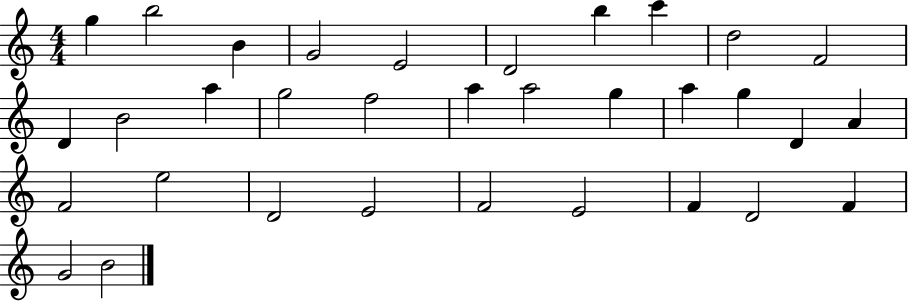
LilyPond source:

{
  \clef treble
  \numericTimeSignature
  \time 4/4
  \key c \major
  g''4 b''2 b'4 | g'2 e'2 | d'2 b''4 c'''4 | d''2 f'2 | \break d'4 b'2 a''4 | g''2 f''2 | a''4 a''2 g''4 | a''4 g''4 d'4 a'4 | \break f'2 e''2 | d'2 e'2 | f'2 e'2 | f'4 d'2 f'4 | \break g'2 b'2 | \bar "|."
}